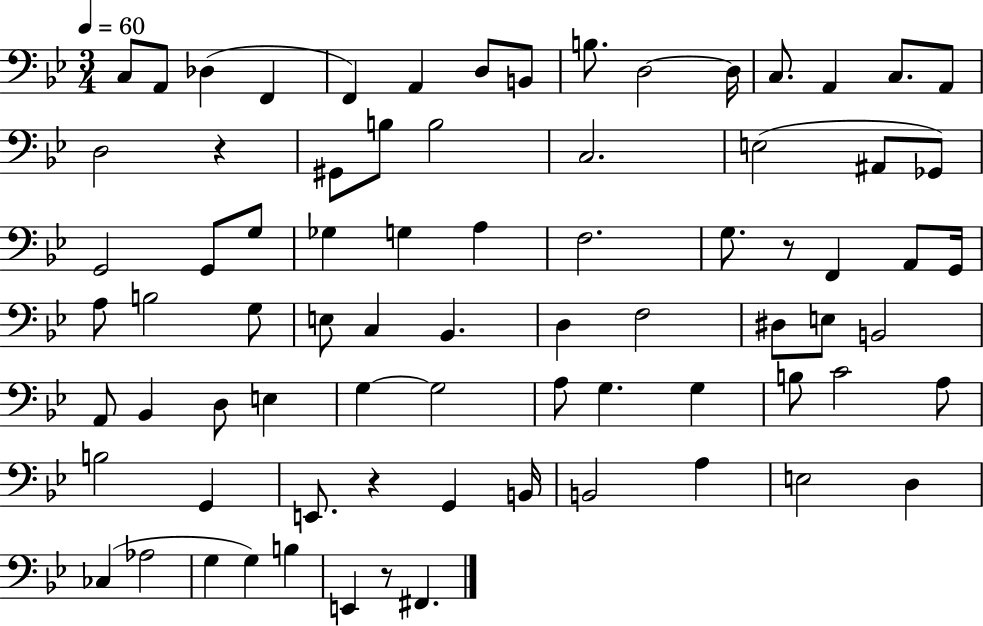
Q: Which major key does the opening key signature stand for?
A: Bb major